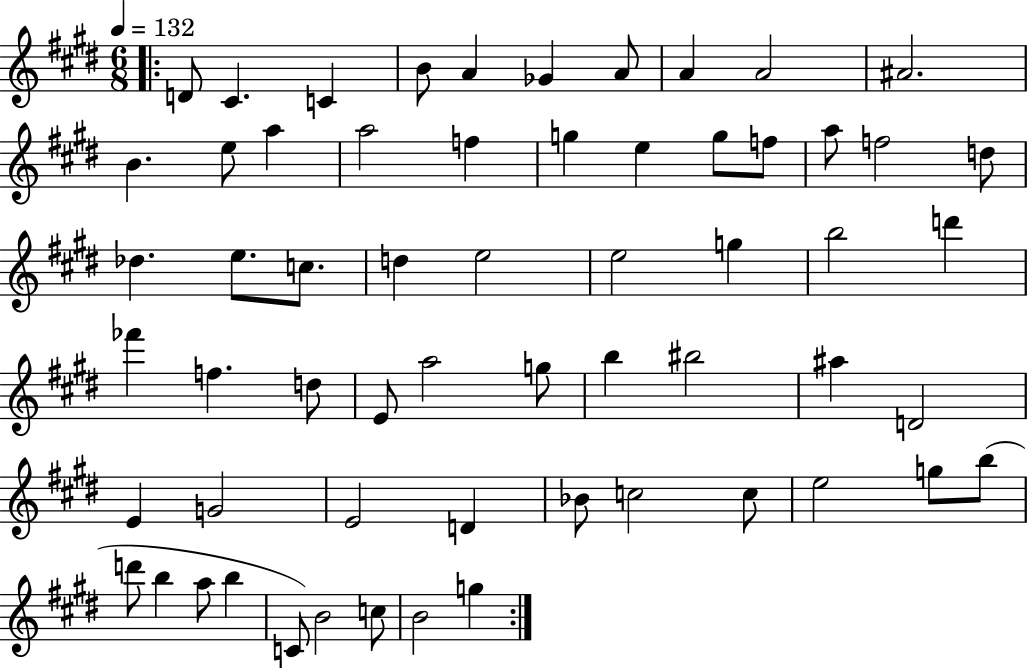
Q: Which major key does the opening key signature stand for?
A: E major